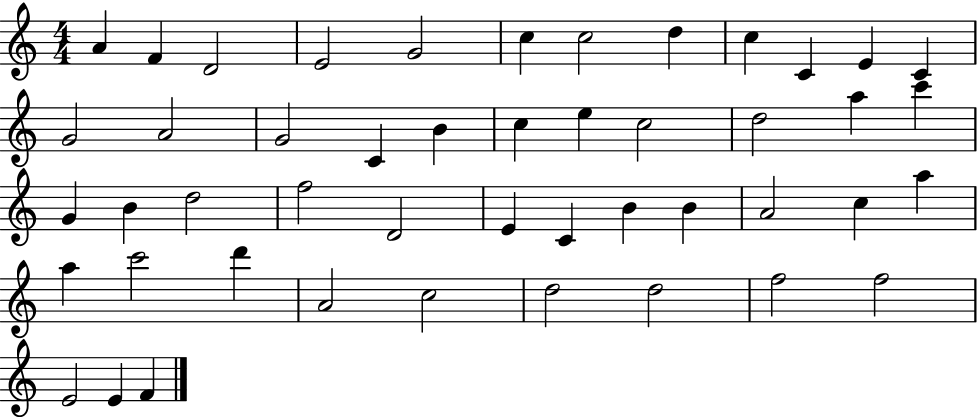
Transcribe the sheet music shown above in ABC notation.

X:1
T:
M:4/4
L:1/8
K:C
A2 F2 D4 | E4 G4 | c2 c4 d2 | c2 C2 E2 C2 |
G4 A4 | G4 C2 B2 | c2 e2 c4 | d4 a2 c'2 |
G2 B2 d4 | f4 D4 | E2 C2 B2 B2 | A4 c2 a2 |
a2 c'4 d'2 | A4 c4 | d4 d4 | f4 f4 |
E4 E2 F2 |]